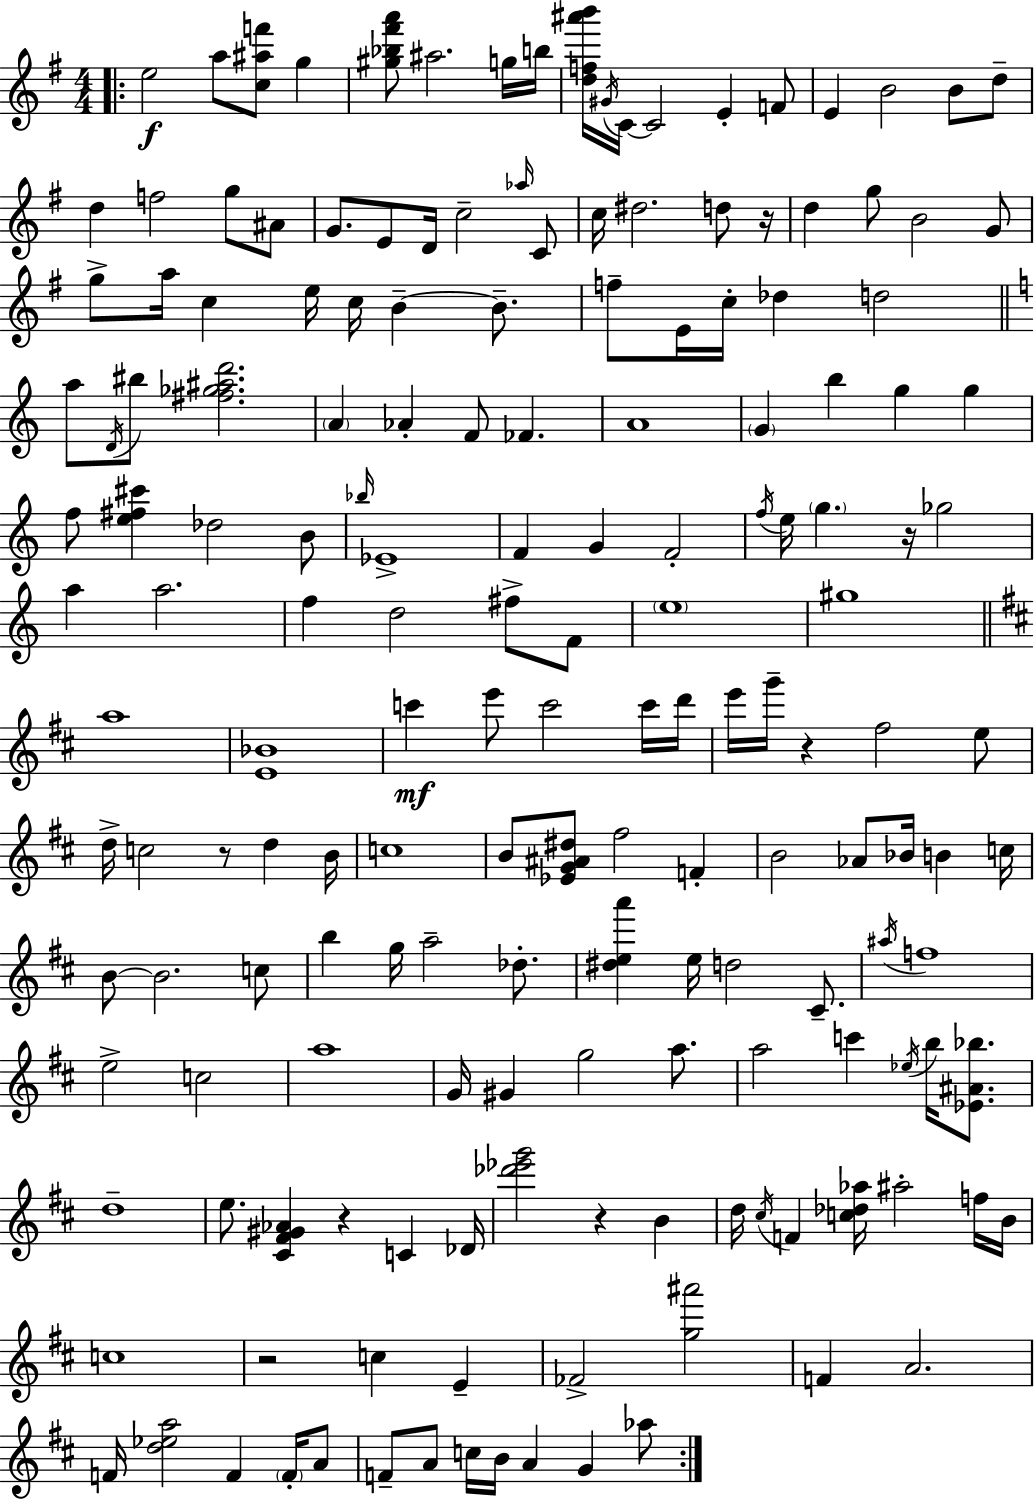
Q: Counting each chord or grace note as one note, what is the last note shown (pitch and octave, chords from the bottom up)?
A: Ab5